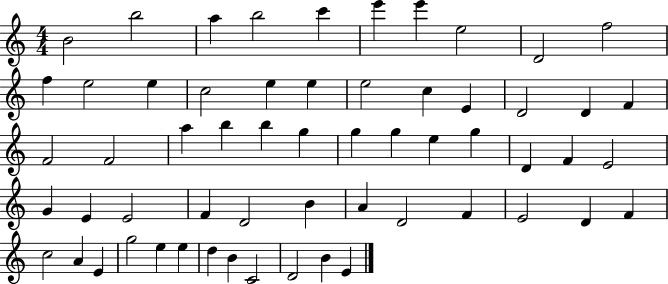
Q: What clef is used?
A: treble